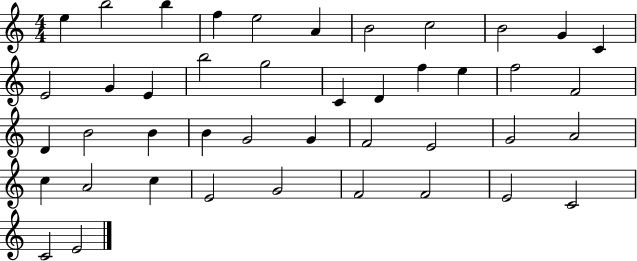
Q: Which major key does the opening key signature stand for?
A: C major